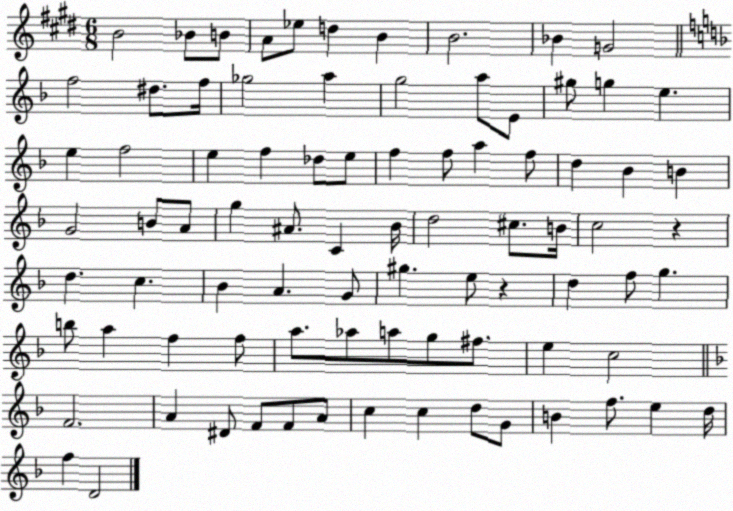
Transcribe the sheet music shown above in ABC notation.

X:1
T:
M:6/8
L:1/8
K:E
B4 _B =B | A _e =d2 B2 | B6 | _B2 =G4 ||
K:Dm
f4 ^d3/2 f/2 | _g4 a2 | g4 a E | ^g =g2 e3 |
e2 f4 | e2 f2 _d e | f2 f a2 f | d2 B2 =B2 |
G4 =B A | g2 ^A3/2 C2 B/2 | d4 ^c3/2 =B/2 | c4 z2 |
d3 c3 | B2 A3 G | ^g3 e z2 | d2 f g3 |
=b a2 f2 f | a3/2 _a =a g ^f3/2 | e2 c4 ||
K:Dm
F6 | A2 ^D F F A | c2 c2 d G | =B2 f3/2 e2 d/2 |
f2 D4 |]